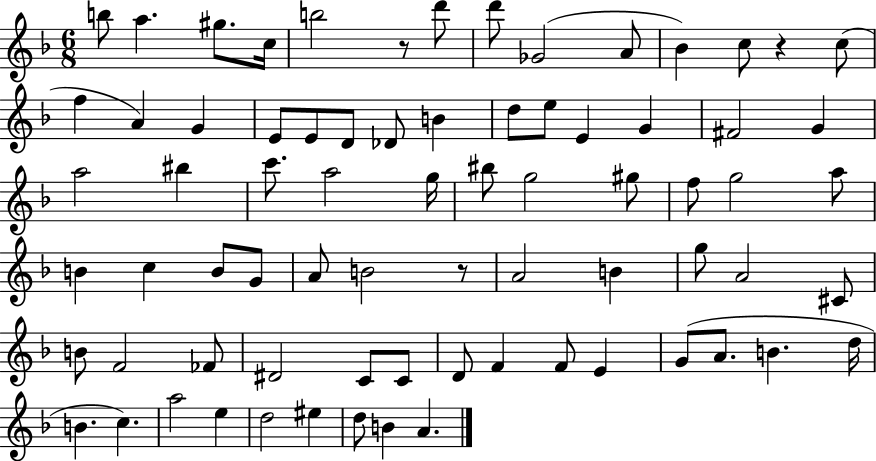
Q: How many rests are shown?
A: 3